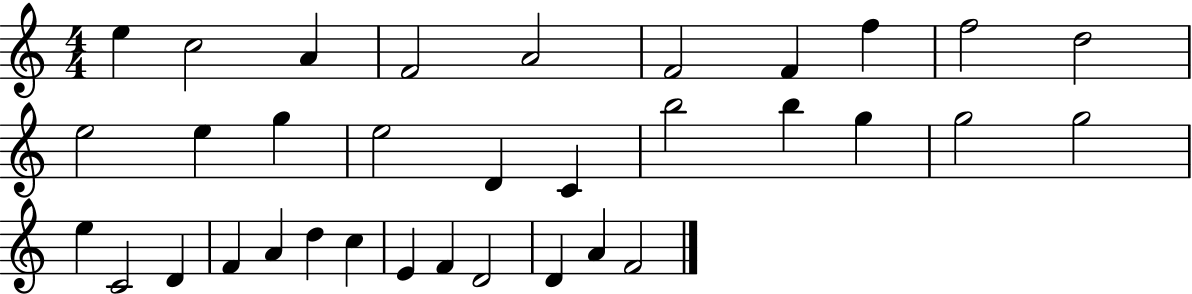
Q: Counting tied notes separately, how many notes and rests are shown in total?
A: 34